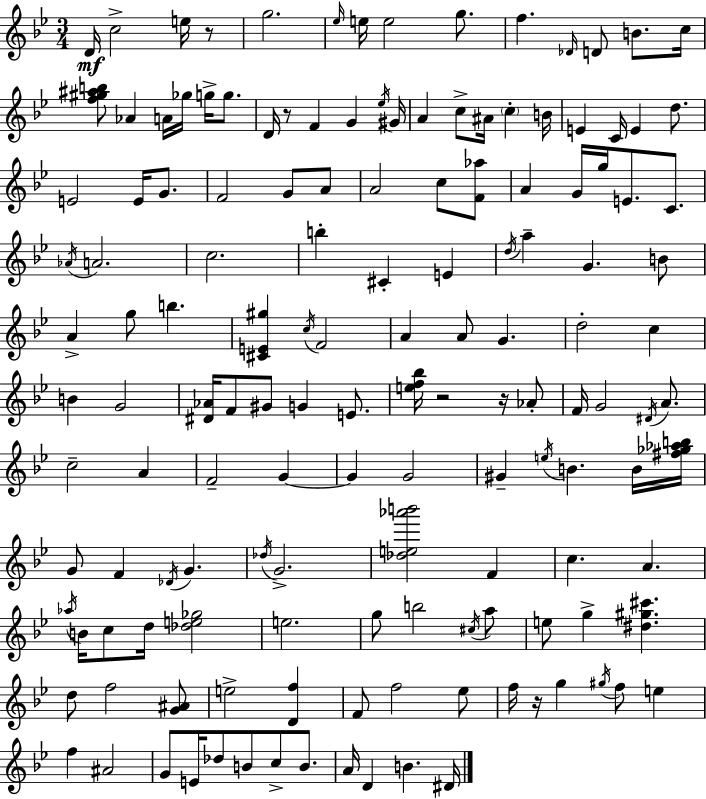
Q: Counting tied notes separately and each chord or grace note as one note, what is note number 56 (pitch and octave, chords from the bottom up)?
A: G4